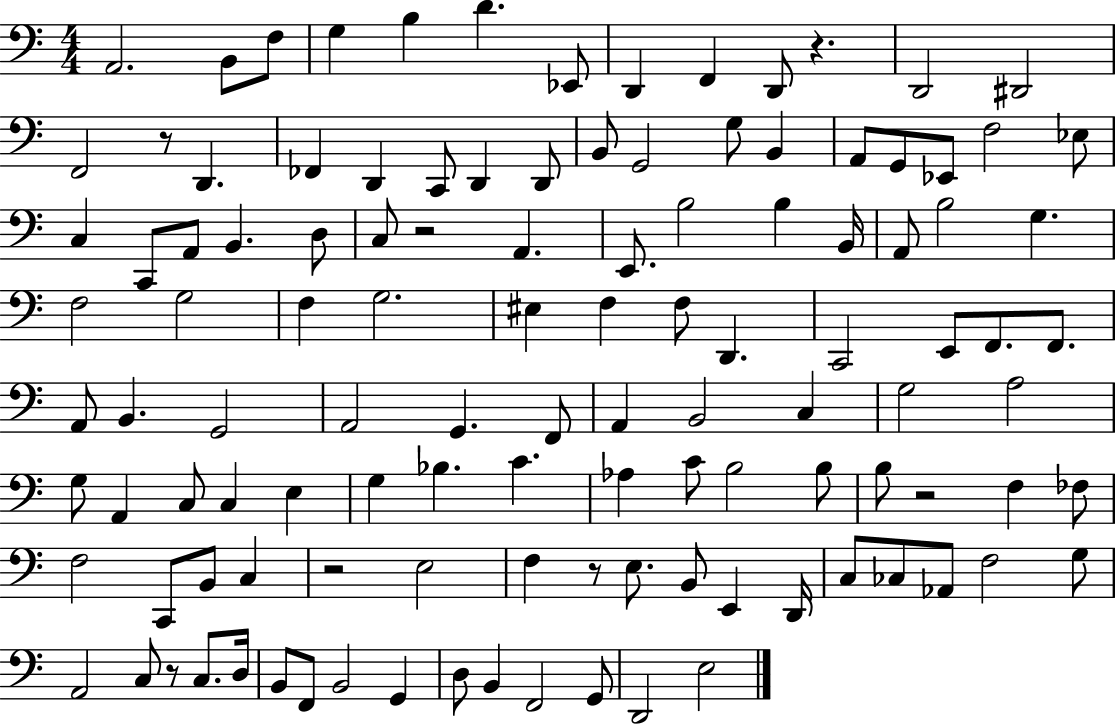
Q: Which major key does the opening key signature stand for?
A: C major